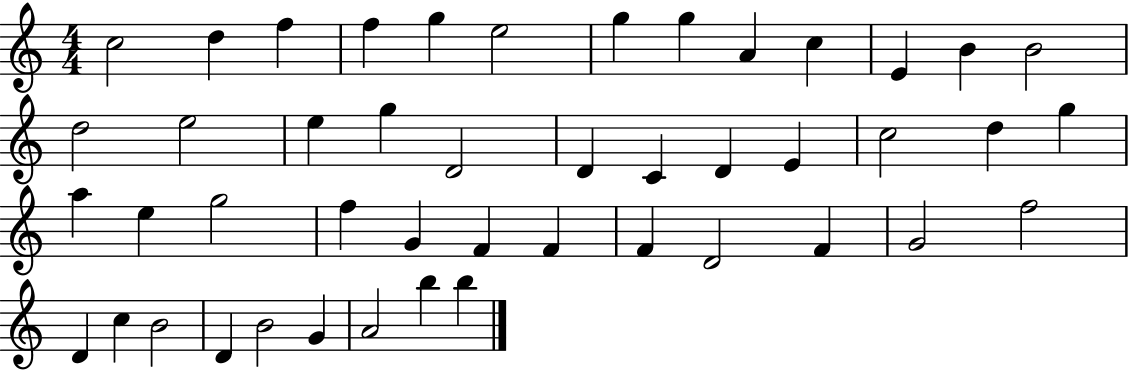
C5/h D5/q F5/q F5/q G5/q E5/h G5/q G5/q A4/q C5/q E4/q B4/q B4/h D5/h E5/h E5/q G5/q D4/h D4/q C4/q D4/q E4/q C5/h D5/q G5/q A5/q E5/q G5/h F5/q G4/q F4/q F4/q F4/q D4/h F4/q G4/h F5/h D4/q C5/q B4/h D4/q B4/h G4/q A4/h B5/q B5/q